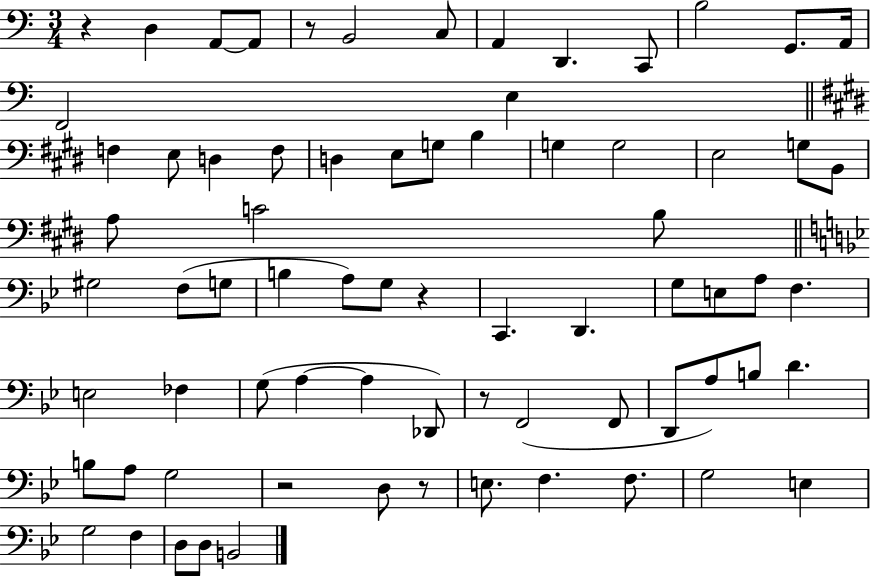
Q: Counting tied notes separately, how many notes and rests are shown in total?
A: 73